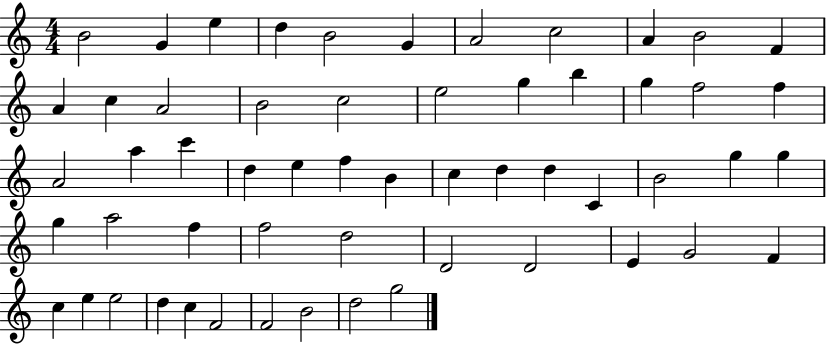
X:1
T:
M:4/4
L:1/8
K:C
B4 G2 e2 | d2 B4 G2 | A4 c4 | A2 B4 F2 |
A2 c2 A4 | B4 c4 | e4 g2 b2 | g2 f4 f2 |
A4 a2 c'2 | d2 e2 f2 B2 | c2 d2 d2 C2 | B4 g2 g2 |
g2 a4 f2 | f4 d4 | D4 D4 | E2 G4 F2 |
c2 e2 e4 | d2 c2 F4 | F4 B4 | d4 g4 |]